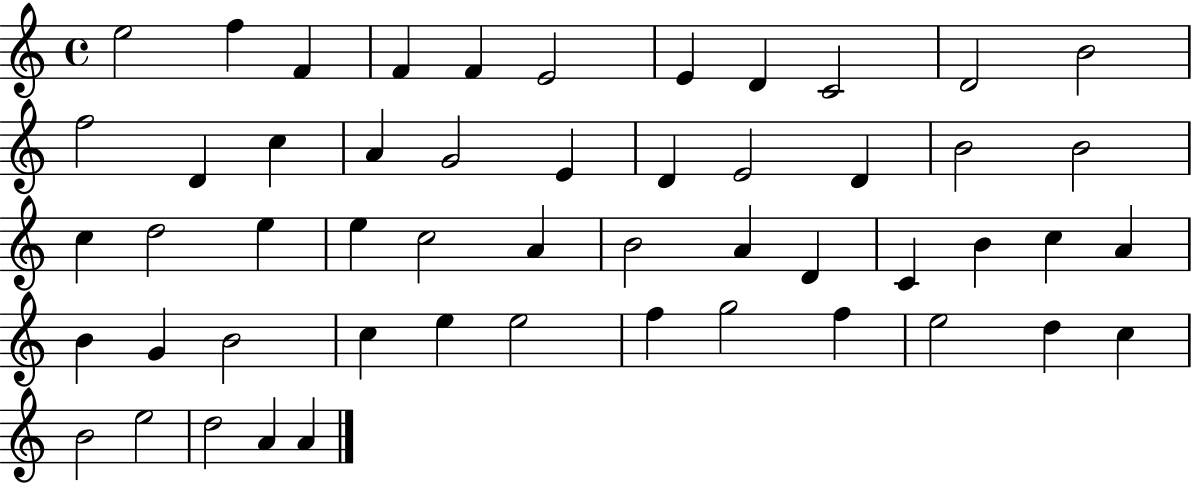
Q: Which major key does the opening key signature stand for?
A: C major